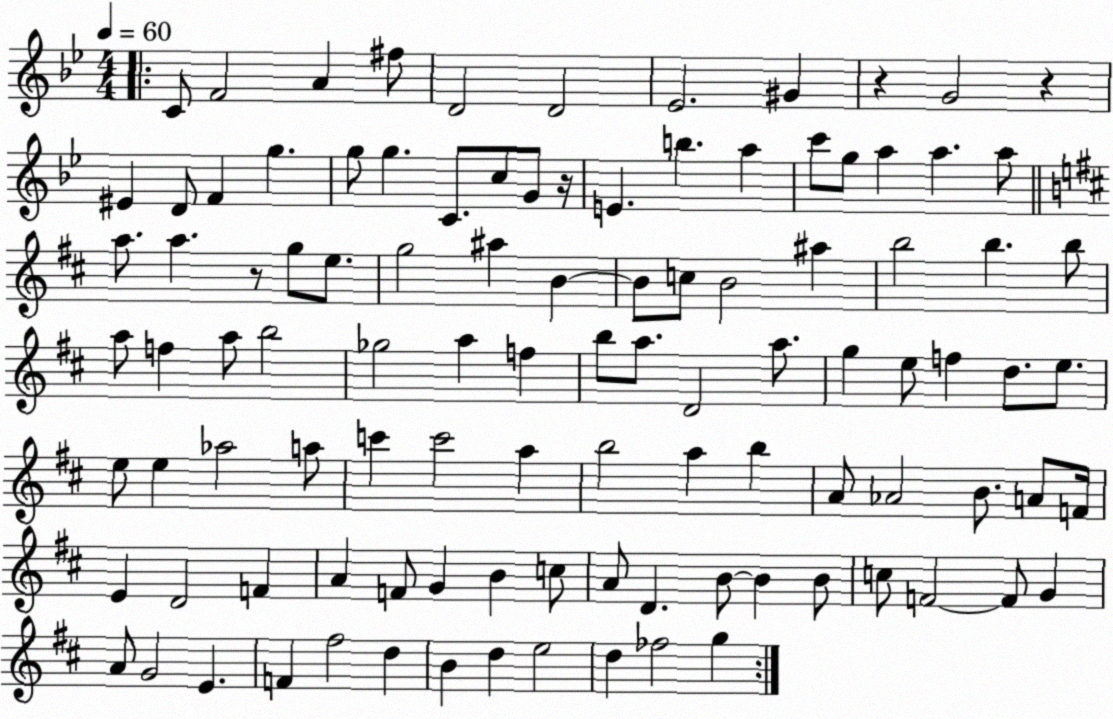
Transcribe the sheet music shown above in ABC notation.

X:1
T:
M:4/4
L:1/8
Q:1/4=60
K:Bb
|: C F4 A2 ^f | D4 D4 | E6 ^G2 | z2 G4 z2 |
^E2 D F2 g3 | g g3 C3/2 c G z/2 | =E3 =b3 a2 | c' g a2 a3 a ||
K:D
a3/2 a3 z g e3/2 | g4 ^a2 B2- | B =c B4 ^a2 | b4 b3 b |
a =f2 a b4 | _g4 a2 =f2 | b a3/2 D4 a3/2 | g2 e =f2 d3/2 e3/2 |
e e2 _a4 =a | =c'2 =c'4 a2 | b4 a2 b2 | A _A4 B3/2 =A =F/2 |
E2 D4 =F2 | A2 =F G2 B2 =c | A D3 B- B2 B | =c =F4- =F G2 |
A G4 E3 | =F2 ^f4 d2 | B2 d2 e4 | d2 _f4 g2 :|